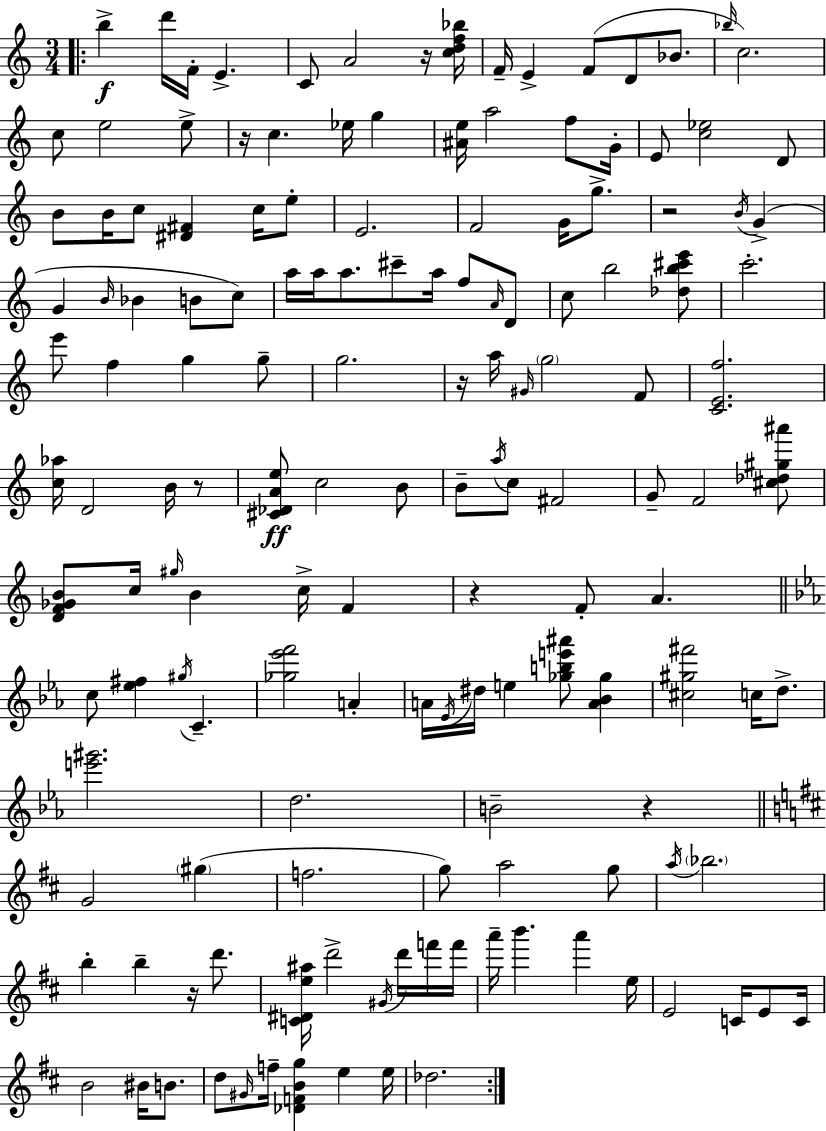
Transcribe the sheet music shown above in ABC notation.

X:1
T:
M:3/4
L:1/8
K:Am
|: !f!!accent!b2 d'/2 .F/2 !accent!E3 | C A4 z/2 [cdf_b]/2 | !tenuto!F/2 !accent!E2 (F D _B3/2 | {_b/2} c6) |
c e4 !accent!e | z/2 c3 _e/2 g2 | [^Ae]/2 =a4 f .G/2 | E [c_e]4 D |
B B/2 c [^D^F]2 c/2 .e | E6 | F4 G/2 !accent!g3/2 | z4 {/B/2} (!accent!G2 |
G2 {B/2} _B2 =B c) | a/2 a/2 a3/2 !tenuto!^c' a/2 f {A/2} D | c b4 [_db^c'e'] | .c'6 |
e' f2 g2 !tenuto!g | g6 | z/2 a/2 {^G/2} =g4 F | [CEf]6 |
[c_a]/2 D4 B/2 z | !ff![^C_DAe] =c4 B | !tenuto!B {/a/2} c ^F4 | !tenuto!G F4 [^c_d^g^a'] |
[DF_GB] c/2 {^g/2} B2 !accent!c/2 F2 | z2 .F A3 ||
K:Eb
c [e^f]2 {/^g/2} !tenuto!C3 | [_ge'f']4 .=A2 | =A/2 {/E/2} ^d/2 =e2 [_g=b=e'^a'] [=A_B_g]2 | [^c^g^f']4 =c/2 !accent!d3/2 |
[=e'^g']6 | d6 | !tenuto!=B4 z2 ||
K:D
G4 (^g2 | =f6 | g) a4 g | {/a/2} _b6 |
.b2 !tenuto!b2 z/2 d'3/2 | [=C^De^a]/2 !accent!=d'4 {/^G/2} =d'/2 =f'/2 =f'/2 | !tenuto!a'/2 b'3 a'2 e/2 | E4 =C/2 E =C/2 |
B4 ^B/2 =B3/2 | d {^G/2} !tenuto!=f/2 [_D=FB=g]2 e2 e/2 | _d6 :|